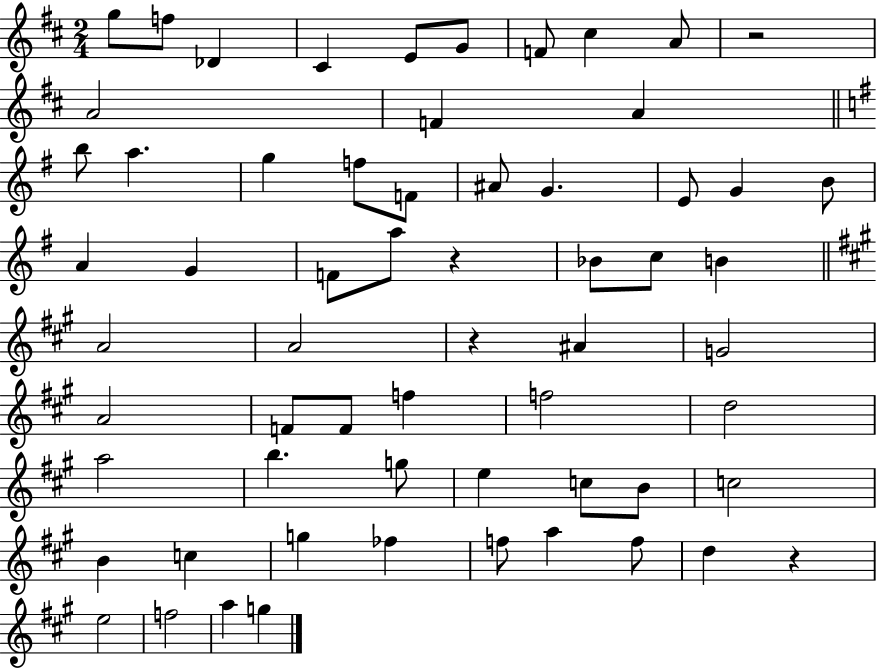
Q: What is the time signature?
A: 2/4